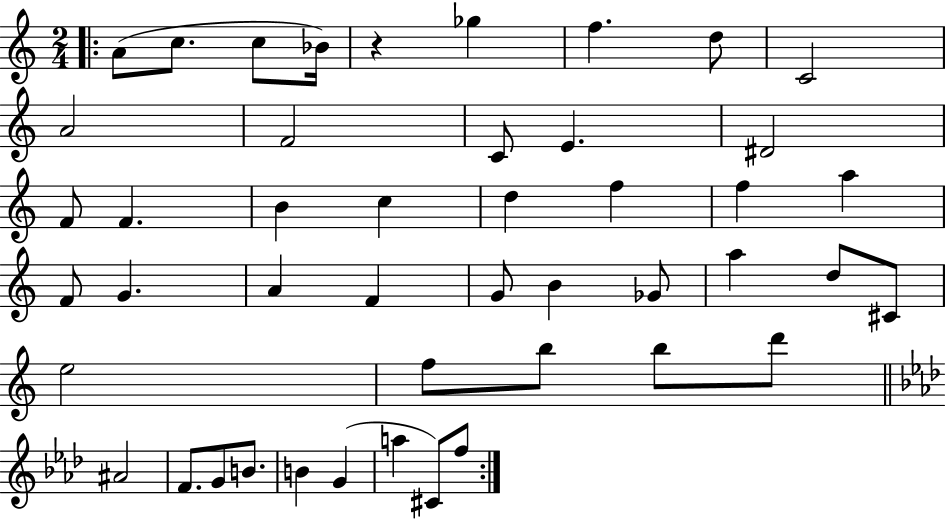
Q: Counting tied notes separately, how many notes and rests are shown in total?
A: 46